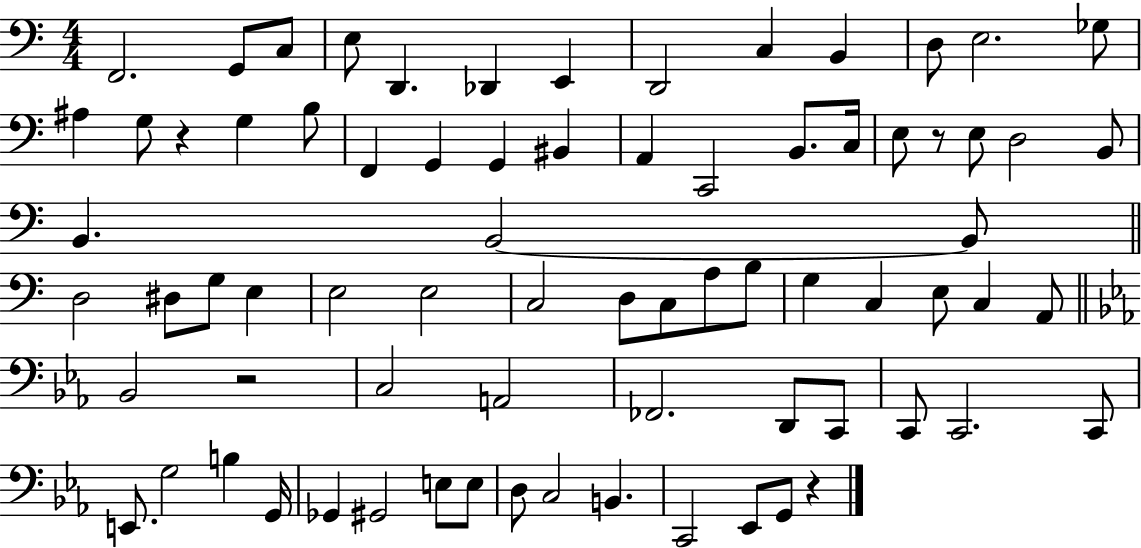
{
  \clef bass
  \numericTimeSignature
  \time 4/4
  \key c \major
  f,2. g,8 c8 | e8 d,4. des,4 e,4 | d,2 c4 b,4 | d8 e2. ges8 | \break ais4 g8 r4 g4 b8 | f,4 g,4 g,4 bis,4 | a,4 c,2 b,8. c16 | e8 r8 e8 d2 b,8 | \break b,4. b,2~ b,8 | \bar "||" \break \key c \major d2 dis8 g8 e4 | e2 e2 | c2 d8 c8 a8 b8 | g4 c4 e8 c4 a,8 | \break \bar "||" \break \key c \minor bes,2 r2 | c2 a,2 | fes,2. d,8 c,8 | c,8 c,2. c,8 | \break e,8. g2 b4 g,16 | ges,4 gis,2 e8 e8 | d8 c2 b,4. | c,2 ees,8 g,8 r4 | \break \bar "|."
}